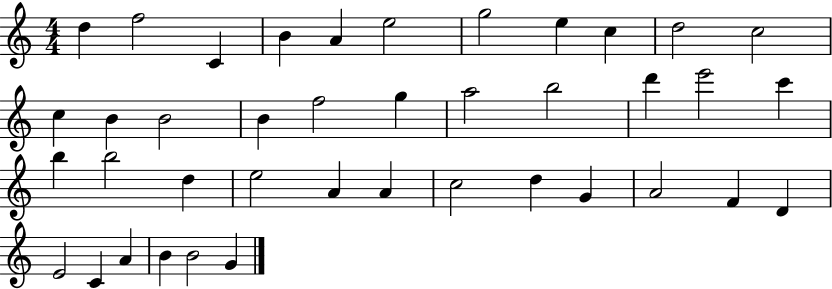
X:1
T:
M:4/4
L:1/8
K:C
d2 f4 C2 | B2 A2 e4 | g4 e2 c2 | d4 c4 |
c2 B2 B4 | B2 f4 g2 | a4 b4 | d'2 e'4 c'2 |
b2 b4 d2 | e4 A2 A2 | c4 d2 G2 | A4 F2 D2 |
E4 C2 A2 | B2 B4 G2 |]